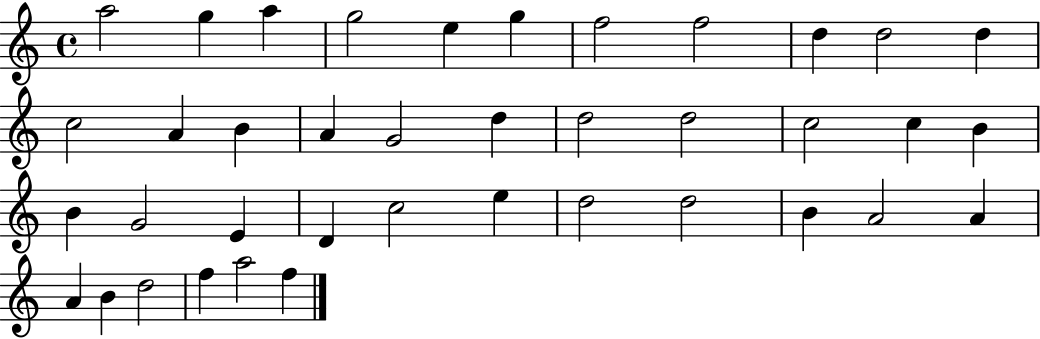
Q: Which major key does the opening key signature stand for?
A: C major